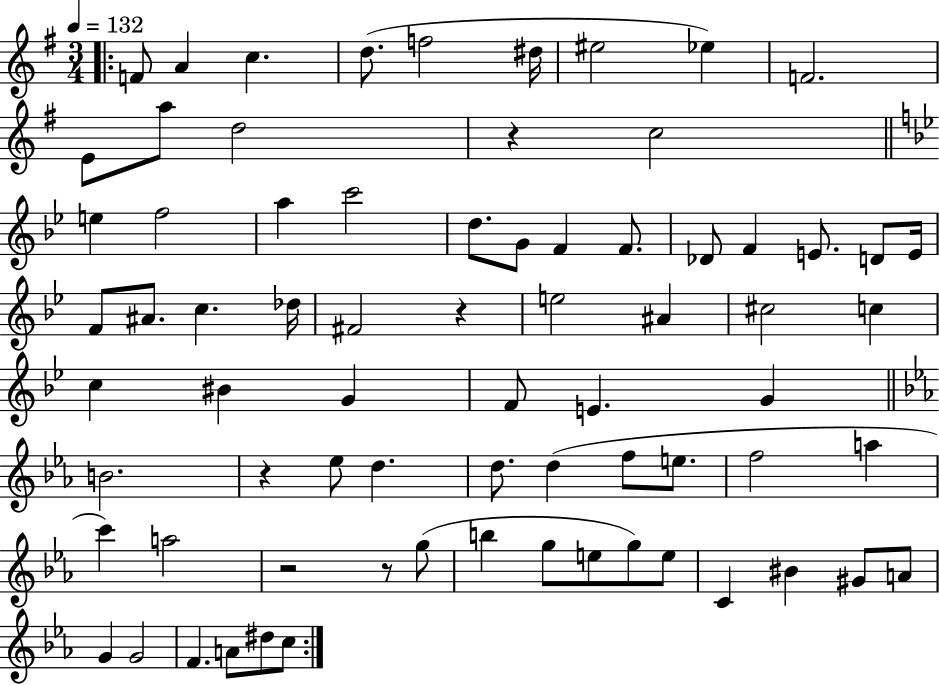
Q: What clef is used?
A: treble